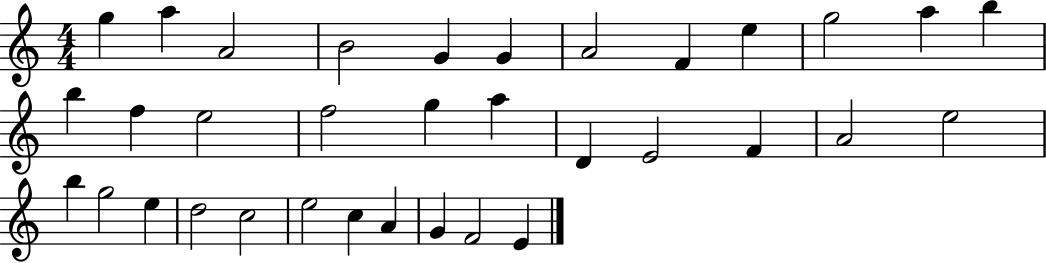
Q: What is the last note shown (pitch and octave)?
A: E4